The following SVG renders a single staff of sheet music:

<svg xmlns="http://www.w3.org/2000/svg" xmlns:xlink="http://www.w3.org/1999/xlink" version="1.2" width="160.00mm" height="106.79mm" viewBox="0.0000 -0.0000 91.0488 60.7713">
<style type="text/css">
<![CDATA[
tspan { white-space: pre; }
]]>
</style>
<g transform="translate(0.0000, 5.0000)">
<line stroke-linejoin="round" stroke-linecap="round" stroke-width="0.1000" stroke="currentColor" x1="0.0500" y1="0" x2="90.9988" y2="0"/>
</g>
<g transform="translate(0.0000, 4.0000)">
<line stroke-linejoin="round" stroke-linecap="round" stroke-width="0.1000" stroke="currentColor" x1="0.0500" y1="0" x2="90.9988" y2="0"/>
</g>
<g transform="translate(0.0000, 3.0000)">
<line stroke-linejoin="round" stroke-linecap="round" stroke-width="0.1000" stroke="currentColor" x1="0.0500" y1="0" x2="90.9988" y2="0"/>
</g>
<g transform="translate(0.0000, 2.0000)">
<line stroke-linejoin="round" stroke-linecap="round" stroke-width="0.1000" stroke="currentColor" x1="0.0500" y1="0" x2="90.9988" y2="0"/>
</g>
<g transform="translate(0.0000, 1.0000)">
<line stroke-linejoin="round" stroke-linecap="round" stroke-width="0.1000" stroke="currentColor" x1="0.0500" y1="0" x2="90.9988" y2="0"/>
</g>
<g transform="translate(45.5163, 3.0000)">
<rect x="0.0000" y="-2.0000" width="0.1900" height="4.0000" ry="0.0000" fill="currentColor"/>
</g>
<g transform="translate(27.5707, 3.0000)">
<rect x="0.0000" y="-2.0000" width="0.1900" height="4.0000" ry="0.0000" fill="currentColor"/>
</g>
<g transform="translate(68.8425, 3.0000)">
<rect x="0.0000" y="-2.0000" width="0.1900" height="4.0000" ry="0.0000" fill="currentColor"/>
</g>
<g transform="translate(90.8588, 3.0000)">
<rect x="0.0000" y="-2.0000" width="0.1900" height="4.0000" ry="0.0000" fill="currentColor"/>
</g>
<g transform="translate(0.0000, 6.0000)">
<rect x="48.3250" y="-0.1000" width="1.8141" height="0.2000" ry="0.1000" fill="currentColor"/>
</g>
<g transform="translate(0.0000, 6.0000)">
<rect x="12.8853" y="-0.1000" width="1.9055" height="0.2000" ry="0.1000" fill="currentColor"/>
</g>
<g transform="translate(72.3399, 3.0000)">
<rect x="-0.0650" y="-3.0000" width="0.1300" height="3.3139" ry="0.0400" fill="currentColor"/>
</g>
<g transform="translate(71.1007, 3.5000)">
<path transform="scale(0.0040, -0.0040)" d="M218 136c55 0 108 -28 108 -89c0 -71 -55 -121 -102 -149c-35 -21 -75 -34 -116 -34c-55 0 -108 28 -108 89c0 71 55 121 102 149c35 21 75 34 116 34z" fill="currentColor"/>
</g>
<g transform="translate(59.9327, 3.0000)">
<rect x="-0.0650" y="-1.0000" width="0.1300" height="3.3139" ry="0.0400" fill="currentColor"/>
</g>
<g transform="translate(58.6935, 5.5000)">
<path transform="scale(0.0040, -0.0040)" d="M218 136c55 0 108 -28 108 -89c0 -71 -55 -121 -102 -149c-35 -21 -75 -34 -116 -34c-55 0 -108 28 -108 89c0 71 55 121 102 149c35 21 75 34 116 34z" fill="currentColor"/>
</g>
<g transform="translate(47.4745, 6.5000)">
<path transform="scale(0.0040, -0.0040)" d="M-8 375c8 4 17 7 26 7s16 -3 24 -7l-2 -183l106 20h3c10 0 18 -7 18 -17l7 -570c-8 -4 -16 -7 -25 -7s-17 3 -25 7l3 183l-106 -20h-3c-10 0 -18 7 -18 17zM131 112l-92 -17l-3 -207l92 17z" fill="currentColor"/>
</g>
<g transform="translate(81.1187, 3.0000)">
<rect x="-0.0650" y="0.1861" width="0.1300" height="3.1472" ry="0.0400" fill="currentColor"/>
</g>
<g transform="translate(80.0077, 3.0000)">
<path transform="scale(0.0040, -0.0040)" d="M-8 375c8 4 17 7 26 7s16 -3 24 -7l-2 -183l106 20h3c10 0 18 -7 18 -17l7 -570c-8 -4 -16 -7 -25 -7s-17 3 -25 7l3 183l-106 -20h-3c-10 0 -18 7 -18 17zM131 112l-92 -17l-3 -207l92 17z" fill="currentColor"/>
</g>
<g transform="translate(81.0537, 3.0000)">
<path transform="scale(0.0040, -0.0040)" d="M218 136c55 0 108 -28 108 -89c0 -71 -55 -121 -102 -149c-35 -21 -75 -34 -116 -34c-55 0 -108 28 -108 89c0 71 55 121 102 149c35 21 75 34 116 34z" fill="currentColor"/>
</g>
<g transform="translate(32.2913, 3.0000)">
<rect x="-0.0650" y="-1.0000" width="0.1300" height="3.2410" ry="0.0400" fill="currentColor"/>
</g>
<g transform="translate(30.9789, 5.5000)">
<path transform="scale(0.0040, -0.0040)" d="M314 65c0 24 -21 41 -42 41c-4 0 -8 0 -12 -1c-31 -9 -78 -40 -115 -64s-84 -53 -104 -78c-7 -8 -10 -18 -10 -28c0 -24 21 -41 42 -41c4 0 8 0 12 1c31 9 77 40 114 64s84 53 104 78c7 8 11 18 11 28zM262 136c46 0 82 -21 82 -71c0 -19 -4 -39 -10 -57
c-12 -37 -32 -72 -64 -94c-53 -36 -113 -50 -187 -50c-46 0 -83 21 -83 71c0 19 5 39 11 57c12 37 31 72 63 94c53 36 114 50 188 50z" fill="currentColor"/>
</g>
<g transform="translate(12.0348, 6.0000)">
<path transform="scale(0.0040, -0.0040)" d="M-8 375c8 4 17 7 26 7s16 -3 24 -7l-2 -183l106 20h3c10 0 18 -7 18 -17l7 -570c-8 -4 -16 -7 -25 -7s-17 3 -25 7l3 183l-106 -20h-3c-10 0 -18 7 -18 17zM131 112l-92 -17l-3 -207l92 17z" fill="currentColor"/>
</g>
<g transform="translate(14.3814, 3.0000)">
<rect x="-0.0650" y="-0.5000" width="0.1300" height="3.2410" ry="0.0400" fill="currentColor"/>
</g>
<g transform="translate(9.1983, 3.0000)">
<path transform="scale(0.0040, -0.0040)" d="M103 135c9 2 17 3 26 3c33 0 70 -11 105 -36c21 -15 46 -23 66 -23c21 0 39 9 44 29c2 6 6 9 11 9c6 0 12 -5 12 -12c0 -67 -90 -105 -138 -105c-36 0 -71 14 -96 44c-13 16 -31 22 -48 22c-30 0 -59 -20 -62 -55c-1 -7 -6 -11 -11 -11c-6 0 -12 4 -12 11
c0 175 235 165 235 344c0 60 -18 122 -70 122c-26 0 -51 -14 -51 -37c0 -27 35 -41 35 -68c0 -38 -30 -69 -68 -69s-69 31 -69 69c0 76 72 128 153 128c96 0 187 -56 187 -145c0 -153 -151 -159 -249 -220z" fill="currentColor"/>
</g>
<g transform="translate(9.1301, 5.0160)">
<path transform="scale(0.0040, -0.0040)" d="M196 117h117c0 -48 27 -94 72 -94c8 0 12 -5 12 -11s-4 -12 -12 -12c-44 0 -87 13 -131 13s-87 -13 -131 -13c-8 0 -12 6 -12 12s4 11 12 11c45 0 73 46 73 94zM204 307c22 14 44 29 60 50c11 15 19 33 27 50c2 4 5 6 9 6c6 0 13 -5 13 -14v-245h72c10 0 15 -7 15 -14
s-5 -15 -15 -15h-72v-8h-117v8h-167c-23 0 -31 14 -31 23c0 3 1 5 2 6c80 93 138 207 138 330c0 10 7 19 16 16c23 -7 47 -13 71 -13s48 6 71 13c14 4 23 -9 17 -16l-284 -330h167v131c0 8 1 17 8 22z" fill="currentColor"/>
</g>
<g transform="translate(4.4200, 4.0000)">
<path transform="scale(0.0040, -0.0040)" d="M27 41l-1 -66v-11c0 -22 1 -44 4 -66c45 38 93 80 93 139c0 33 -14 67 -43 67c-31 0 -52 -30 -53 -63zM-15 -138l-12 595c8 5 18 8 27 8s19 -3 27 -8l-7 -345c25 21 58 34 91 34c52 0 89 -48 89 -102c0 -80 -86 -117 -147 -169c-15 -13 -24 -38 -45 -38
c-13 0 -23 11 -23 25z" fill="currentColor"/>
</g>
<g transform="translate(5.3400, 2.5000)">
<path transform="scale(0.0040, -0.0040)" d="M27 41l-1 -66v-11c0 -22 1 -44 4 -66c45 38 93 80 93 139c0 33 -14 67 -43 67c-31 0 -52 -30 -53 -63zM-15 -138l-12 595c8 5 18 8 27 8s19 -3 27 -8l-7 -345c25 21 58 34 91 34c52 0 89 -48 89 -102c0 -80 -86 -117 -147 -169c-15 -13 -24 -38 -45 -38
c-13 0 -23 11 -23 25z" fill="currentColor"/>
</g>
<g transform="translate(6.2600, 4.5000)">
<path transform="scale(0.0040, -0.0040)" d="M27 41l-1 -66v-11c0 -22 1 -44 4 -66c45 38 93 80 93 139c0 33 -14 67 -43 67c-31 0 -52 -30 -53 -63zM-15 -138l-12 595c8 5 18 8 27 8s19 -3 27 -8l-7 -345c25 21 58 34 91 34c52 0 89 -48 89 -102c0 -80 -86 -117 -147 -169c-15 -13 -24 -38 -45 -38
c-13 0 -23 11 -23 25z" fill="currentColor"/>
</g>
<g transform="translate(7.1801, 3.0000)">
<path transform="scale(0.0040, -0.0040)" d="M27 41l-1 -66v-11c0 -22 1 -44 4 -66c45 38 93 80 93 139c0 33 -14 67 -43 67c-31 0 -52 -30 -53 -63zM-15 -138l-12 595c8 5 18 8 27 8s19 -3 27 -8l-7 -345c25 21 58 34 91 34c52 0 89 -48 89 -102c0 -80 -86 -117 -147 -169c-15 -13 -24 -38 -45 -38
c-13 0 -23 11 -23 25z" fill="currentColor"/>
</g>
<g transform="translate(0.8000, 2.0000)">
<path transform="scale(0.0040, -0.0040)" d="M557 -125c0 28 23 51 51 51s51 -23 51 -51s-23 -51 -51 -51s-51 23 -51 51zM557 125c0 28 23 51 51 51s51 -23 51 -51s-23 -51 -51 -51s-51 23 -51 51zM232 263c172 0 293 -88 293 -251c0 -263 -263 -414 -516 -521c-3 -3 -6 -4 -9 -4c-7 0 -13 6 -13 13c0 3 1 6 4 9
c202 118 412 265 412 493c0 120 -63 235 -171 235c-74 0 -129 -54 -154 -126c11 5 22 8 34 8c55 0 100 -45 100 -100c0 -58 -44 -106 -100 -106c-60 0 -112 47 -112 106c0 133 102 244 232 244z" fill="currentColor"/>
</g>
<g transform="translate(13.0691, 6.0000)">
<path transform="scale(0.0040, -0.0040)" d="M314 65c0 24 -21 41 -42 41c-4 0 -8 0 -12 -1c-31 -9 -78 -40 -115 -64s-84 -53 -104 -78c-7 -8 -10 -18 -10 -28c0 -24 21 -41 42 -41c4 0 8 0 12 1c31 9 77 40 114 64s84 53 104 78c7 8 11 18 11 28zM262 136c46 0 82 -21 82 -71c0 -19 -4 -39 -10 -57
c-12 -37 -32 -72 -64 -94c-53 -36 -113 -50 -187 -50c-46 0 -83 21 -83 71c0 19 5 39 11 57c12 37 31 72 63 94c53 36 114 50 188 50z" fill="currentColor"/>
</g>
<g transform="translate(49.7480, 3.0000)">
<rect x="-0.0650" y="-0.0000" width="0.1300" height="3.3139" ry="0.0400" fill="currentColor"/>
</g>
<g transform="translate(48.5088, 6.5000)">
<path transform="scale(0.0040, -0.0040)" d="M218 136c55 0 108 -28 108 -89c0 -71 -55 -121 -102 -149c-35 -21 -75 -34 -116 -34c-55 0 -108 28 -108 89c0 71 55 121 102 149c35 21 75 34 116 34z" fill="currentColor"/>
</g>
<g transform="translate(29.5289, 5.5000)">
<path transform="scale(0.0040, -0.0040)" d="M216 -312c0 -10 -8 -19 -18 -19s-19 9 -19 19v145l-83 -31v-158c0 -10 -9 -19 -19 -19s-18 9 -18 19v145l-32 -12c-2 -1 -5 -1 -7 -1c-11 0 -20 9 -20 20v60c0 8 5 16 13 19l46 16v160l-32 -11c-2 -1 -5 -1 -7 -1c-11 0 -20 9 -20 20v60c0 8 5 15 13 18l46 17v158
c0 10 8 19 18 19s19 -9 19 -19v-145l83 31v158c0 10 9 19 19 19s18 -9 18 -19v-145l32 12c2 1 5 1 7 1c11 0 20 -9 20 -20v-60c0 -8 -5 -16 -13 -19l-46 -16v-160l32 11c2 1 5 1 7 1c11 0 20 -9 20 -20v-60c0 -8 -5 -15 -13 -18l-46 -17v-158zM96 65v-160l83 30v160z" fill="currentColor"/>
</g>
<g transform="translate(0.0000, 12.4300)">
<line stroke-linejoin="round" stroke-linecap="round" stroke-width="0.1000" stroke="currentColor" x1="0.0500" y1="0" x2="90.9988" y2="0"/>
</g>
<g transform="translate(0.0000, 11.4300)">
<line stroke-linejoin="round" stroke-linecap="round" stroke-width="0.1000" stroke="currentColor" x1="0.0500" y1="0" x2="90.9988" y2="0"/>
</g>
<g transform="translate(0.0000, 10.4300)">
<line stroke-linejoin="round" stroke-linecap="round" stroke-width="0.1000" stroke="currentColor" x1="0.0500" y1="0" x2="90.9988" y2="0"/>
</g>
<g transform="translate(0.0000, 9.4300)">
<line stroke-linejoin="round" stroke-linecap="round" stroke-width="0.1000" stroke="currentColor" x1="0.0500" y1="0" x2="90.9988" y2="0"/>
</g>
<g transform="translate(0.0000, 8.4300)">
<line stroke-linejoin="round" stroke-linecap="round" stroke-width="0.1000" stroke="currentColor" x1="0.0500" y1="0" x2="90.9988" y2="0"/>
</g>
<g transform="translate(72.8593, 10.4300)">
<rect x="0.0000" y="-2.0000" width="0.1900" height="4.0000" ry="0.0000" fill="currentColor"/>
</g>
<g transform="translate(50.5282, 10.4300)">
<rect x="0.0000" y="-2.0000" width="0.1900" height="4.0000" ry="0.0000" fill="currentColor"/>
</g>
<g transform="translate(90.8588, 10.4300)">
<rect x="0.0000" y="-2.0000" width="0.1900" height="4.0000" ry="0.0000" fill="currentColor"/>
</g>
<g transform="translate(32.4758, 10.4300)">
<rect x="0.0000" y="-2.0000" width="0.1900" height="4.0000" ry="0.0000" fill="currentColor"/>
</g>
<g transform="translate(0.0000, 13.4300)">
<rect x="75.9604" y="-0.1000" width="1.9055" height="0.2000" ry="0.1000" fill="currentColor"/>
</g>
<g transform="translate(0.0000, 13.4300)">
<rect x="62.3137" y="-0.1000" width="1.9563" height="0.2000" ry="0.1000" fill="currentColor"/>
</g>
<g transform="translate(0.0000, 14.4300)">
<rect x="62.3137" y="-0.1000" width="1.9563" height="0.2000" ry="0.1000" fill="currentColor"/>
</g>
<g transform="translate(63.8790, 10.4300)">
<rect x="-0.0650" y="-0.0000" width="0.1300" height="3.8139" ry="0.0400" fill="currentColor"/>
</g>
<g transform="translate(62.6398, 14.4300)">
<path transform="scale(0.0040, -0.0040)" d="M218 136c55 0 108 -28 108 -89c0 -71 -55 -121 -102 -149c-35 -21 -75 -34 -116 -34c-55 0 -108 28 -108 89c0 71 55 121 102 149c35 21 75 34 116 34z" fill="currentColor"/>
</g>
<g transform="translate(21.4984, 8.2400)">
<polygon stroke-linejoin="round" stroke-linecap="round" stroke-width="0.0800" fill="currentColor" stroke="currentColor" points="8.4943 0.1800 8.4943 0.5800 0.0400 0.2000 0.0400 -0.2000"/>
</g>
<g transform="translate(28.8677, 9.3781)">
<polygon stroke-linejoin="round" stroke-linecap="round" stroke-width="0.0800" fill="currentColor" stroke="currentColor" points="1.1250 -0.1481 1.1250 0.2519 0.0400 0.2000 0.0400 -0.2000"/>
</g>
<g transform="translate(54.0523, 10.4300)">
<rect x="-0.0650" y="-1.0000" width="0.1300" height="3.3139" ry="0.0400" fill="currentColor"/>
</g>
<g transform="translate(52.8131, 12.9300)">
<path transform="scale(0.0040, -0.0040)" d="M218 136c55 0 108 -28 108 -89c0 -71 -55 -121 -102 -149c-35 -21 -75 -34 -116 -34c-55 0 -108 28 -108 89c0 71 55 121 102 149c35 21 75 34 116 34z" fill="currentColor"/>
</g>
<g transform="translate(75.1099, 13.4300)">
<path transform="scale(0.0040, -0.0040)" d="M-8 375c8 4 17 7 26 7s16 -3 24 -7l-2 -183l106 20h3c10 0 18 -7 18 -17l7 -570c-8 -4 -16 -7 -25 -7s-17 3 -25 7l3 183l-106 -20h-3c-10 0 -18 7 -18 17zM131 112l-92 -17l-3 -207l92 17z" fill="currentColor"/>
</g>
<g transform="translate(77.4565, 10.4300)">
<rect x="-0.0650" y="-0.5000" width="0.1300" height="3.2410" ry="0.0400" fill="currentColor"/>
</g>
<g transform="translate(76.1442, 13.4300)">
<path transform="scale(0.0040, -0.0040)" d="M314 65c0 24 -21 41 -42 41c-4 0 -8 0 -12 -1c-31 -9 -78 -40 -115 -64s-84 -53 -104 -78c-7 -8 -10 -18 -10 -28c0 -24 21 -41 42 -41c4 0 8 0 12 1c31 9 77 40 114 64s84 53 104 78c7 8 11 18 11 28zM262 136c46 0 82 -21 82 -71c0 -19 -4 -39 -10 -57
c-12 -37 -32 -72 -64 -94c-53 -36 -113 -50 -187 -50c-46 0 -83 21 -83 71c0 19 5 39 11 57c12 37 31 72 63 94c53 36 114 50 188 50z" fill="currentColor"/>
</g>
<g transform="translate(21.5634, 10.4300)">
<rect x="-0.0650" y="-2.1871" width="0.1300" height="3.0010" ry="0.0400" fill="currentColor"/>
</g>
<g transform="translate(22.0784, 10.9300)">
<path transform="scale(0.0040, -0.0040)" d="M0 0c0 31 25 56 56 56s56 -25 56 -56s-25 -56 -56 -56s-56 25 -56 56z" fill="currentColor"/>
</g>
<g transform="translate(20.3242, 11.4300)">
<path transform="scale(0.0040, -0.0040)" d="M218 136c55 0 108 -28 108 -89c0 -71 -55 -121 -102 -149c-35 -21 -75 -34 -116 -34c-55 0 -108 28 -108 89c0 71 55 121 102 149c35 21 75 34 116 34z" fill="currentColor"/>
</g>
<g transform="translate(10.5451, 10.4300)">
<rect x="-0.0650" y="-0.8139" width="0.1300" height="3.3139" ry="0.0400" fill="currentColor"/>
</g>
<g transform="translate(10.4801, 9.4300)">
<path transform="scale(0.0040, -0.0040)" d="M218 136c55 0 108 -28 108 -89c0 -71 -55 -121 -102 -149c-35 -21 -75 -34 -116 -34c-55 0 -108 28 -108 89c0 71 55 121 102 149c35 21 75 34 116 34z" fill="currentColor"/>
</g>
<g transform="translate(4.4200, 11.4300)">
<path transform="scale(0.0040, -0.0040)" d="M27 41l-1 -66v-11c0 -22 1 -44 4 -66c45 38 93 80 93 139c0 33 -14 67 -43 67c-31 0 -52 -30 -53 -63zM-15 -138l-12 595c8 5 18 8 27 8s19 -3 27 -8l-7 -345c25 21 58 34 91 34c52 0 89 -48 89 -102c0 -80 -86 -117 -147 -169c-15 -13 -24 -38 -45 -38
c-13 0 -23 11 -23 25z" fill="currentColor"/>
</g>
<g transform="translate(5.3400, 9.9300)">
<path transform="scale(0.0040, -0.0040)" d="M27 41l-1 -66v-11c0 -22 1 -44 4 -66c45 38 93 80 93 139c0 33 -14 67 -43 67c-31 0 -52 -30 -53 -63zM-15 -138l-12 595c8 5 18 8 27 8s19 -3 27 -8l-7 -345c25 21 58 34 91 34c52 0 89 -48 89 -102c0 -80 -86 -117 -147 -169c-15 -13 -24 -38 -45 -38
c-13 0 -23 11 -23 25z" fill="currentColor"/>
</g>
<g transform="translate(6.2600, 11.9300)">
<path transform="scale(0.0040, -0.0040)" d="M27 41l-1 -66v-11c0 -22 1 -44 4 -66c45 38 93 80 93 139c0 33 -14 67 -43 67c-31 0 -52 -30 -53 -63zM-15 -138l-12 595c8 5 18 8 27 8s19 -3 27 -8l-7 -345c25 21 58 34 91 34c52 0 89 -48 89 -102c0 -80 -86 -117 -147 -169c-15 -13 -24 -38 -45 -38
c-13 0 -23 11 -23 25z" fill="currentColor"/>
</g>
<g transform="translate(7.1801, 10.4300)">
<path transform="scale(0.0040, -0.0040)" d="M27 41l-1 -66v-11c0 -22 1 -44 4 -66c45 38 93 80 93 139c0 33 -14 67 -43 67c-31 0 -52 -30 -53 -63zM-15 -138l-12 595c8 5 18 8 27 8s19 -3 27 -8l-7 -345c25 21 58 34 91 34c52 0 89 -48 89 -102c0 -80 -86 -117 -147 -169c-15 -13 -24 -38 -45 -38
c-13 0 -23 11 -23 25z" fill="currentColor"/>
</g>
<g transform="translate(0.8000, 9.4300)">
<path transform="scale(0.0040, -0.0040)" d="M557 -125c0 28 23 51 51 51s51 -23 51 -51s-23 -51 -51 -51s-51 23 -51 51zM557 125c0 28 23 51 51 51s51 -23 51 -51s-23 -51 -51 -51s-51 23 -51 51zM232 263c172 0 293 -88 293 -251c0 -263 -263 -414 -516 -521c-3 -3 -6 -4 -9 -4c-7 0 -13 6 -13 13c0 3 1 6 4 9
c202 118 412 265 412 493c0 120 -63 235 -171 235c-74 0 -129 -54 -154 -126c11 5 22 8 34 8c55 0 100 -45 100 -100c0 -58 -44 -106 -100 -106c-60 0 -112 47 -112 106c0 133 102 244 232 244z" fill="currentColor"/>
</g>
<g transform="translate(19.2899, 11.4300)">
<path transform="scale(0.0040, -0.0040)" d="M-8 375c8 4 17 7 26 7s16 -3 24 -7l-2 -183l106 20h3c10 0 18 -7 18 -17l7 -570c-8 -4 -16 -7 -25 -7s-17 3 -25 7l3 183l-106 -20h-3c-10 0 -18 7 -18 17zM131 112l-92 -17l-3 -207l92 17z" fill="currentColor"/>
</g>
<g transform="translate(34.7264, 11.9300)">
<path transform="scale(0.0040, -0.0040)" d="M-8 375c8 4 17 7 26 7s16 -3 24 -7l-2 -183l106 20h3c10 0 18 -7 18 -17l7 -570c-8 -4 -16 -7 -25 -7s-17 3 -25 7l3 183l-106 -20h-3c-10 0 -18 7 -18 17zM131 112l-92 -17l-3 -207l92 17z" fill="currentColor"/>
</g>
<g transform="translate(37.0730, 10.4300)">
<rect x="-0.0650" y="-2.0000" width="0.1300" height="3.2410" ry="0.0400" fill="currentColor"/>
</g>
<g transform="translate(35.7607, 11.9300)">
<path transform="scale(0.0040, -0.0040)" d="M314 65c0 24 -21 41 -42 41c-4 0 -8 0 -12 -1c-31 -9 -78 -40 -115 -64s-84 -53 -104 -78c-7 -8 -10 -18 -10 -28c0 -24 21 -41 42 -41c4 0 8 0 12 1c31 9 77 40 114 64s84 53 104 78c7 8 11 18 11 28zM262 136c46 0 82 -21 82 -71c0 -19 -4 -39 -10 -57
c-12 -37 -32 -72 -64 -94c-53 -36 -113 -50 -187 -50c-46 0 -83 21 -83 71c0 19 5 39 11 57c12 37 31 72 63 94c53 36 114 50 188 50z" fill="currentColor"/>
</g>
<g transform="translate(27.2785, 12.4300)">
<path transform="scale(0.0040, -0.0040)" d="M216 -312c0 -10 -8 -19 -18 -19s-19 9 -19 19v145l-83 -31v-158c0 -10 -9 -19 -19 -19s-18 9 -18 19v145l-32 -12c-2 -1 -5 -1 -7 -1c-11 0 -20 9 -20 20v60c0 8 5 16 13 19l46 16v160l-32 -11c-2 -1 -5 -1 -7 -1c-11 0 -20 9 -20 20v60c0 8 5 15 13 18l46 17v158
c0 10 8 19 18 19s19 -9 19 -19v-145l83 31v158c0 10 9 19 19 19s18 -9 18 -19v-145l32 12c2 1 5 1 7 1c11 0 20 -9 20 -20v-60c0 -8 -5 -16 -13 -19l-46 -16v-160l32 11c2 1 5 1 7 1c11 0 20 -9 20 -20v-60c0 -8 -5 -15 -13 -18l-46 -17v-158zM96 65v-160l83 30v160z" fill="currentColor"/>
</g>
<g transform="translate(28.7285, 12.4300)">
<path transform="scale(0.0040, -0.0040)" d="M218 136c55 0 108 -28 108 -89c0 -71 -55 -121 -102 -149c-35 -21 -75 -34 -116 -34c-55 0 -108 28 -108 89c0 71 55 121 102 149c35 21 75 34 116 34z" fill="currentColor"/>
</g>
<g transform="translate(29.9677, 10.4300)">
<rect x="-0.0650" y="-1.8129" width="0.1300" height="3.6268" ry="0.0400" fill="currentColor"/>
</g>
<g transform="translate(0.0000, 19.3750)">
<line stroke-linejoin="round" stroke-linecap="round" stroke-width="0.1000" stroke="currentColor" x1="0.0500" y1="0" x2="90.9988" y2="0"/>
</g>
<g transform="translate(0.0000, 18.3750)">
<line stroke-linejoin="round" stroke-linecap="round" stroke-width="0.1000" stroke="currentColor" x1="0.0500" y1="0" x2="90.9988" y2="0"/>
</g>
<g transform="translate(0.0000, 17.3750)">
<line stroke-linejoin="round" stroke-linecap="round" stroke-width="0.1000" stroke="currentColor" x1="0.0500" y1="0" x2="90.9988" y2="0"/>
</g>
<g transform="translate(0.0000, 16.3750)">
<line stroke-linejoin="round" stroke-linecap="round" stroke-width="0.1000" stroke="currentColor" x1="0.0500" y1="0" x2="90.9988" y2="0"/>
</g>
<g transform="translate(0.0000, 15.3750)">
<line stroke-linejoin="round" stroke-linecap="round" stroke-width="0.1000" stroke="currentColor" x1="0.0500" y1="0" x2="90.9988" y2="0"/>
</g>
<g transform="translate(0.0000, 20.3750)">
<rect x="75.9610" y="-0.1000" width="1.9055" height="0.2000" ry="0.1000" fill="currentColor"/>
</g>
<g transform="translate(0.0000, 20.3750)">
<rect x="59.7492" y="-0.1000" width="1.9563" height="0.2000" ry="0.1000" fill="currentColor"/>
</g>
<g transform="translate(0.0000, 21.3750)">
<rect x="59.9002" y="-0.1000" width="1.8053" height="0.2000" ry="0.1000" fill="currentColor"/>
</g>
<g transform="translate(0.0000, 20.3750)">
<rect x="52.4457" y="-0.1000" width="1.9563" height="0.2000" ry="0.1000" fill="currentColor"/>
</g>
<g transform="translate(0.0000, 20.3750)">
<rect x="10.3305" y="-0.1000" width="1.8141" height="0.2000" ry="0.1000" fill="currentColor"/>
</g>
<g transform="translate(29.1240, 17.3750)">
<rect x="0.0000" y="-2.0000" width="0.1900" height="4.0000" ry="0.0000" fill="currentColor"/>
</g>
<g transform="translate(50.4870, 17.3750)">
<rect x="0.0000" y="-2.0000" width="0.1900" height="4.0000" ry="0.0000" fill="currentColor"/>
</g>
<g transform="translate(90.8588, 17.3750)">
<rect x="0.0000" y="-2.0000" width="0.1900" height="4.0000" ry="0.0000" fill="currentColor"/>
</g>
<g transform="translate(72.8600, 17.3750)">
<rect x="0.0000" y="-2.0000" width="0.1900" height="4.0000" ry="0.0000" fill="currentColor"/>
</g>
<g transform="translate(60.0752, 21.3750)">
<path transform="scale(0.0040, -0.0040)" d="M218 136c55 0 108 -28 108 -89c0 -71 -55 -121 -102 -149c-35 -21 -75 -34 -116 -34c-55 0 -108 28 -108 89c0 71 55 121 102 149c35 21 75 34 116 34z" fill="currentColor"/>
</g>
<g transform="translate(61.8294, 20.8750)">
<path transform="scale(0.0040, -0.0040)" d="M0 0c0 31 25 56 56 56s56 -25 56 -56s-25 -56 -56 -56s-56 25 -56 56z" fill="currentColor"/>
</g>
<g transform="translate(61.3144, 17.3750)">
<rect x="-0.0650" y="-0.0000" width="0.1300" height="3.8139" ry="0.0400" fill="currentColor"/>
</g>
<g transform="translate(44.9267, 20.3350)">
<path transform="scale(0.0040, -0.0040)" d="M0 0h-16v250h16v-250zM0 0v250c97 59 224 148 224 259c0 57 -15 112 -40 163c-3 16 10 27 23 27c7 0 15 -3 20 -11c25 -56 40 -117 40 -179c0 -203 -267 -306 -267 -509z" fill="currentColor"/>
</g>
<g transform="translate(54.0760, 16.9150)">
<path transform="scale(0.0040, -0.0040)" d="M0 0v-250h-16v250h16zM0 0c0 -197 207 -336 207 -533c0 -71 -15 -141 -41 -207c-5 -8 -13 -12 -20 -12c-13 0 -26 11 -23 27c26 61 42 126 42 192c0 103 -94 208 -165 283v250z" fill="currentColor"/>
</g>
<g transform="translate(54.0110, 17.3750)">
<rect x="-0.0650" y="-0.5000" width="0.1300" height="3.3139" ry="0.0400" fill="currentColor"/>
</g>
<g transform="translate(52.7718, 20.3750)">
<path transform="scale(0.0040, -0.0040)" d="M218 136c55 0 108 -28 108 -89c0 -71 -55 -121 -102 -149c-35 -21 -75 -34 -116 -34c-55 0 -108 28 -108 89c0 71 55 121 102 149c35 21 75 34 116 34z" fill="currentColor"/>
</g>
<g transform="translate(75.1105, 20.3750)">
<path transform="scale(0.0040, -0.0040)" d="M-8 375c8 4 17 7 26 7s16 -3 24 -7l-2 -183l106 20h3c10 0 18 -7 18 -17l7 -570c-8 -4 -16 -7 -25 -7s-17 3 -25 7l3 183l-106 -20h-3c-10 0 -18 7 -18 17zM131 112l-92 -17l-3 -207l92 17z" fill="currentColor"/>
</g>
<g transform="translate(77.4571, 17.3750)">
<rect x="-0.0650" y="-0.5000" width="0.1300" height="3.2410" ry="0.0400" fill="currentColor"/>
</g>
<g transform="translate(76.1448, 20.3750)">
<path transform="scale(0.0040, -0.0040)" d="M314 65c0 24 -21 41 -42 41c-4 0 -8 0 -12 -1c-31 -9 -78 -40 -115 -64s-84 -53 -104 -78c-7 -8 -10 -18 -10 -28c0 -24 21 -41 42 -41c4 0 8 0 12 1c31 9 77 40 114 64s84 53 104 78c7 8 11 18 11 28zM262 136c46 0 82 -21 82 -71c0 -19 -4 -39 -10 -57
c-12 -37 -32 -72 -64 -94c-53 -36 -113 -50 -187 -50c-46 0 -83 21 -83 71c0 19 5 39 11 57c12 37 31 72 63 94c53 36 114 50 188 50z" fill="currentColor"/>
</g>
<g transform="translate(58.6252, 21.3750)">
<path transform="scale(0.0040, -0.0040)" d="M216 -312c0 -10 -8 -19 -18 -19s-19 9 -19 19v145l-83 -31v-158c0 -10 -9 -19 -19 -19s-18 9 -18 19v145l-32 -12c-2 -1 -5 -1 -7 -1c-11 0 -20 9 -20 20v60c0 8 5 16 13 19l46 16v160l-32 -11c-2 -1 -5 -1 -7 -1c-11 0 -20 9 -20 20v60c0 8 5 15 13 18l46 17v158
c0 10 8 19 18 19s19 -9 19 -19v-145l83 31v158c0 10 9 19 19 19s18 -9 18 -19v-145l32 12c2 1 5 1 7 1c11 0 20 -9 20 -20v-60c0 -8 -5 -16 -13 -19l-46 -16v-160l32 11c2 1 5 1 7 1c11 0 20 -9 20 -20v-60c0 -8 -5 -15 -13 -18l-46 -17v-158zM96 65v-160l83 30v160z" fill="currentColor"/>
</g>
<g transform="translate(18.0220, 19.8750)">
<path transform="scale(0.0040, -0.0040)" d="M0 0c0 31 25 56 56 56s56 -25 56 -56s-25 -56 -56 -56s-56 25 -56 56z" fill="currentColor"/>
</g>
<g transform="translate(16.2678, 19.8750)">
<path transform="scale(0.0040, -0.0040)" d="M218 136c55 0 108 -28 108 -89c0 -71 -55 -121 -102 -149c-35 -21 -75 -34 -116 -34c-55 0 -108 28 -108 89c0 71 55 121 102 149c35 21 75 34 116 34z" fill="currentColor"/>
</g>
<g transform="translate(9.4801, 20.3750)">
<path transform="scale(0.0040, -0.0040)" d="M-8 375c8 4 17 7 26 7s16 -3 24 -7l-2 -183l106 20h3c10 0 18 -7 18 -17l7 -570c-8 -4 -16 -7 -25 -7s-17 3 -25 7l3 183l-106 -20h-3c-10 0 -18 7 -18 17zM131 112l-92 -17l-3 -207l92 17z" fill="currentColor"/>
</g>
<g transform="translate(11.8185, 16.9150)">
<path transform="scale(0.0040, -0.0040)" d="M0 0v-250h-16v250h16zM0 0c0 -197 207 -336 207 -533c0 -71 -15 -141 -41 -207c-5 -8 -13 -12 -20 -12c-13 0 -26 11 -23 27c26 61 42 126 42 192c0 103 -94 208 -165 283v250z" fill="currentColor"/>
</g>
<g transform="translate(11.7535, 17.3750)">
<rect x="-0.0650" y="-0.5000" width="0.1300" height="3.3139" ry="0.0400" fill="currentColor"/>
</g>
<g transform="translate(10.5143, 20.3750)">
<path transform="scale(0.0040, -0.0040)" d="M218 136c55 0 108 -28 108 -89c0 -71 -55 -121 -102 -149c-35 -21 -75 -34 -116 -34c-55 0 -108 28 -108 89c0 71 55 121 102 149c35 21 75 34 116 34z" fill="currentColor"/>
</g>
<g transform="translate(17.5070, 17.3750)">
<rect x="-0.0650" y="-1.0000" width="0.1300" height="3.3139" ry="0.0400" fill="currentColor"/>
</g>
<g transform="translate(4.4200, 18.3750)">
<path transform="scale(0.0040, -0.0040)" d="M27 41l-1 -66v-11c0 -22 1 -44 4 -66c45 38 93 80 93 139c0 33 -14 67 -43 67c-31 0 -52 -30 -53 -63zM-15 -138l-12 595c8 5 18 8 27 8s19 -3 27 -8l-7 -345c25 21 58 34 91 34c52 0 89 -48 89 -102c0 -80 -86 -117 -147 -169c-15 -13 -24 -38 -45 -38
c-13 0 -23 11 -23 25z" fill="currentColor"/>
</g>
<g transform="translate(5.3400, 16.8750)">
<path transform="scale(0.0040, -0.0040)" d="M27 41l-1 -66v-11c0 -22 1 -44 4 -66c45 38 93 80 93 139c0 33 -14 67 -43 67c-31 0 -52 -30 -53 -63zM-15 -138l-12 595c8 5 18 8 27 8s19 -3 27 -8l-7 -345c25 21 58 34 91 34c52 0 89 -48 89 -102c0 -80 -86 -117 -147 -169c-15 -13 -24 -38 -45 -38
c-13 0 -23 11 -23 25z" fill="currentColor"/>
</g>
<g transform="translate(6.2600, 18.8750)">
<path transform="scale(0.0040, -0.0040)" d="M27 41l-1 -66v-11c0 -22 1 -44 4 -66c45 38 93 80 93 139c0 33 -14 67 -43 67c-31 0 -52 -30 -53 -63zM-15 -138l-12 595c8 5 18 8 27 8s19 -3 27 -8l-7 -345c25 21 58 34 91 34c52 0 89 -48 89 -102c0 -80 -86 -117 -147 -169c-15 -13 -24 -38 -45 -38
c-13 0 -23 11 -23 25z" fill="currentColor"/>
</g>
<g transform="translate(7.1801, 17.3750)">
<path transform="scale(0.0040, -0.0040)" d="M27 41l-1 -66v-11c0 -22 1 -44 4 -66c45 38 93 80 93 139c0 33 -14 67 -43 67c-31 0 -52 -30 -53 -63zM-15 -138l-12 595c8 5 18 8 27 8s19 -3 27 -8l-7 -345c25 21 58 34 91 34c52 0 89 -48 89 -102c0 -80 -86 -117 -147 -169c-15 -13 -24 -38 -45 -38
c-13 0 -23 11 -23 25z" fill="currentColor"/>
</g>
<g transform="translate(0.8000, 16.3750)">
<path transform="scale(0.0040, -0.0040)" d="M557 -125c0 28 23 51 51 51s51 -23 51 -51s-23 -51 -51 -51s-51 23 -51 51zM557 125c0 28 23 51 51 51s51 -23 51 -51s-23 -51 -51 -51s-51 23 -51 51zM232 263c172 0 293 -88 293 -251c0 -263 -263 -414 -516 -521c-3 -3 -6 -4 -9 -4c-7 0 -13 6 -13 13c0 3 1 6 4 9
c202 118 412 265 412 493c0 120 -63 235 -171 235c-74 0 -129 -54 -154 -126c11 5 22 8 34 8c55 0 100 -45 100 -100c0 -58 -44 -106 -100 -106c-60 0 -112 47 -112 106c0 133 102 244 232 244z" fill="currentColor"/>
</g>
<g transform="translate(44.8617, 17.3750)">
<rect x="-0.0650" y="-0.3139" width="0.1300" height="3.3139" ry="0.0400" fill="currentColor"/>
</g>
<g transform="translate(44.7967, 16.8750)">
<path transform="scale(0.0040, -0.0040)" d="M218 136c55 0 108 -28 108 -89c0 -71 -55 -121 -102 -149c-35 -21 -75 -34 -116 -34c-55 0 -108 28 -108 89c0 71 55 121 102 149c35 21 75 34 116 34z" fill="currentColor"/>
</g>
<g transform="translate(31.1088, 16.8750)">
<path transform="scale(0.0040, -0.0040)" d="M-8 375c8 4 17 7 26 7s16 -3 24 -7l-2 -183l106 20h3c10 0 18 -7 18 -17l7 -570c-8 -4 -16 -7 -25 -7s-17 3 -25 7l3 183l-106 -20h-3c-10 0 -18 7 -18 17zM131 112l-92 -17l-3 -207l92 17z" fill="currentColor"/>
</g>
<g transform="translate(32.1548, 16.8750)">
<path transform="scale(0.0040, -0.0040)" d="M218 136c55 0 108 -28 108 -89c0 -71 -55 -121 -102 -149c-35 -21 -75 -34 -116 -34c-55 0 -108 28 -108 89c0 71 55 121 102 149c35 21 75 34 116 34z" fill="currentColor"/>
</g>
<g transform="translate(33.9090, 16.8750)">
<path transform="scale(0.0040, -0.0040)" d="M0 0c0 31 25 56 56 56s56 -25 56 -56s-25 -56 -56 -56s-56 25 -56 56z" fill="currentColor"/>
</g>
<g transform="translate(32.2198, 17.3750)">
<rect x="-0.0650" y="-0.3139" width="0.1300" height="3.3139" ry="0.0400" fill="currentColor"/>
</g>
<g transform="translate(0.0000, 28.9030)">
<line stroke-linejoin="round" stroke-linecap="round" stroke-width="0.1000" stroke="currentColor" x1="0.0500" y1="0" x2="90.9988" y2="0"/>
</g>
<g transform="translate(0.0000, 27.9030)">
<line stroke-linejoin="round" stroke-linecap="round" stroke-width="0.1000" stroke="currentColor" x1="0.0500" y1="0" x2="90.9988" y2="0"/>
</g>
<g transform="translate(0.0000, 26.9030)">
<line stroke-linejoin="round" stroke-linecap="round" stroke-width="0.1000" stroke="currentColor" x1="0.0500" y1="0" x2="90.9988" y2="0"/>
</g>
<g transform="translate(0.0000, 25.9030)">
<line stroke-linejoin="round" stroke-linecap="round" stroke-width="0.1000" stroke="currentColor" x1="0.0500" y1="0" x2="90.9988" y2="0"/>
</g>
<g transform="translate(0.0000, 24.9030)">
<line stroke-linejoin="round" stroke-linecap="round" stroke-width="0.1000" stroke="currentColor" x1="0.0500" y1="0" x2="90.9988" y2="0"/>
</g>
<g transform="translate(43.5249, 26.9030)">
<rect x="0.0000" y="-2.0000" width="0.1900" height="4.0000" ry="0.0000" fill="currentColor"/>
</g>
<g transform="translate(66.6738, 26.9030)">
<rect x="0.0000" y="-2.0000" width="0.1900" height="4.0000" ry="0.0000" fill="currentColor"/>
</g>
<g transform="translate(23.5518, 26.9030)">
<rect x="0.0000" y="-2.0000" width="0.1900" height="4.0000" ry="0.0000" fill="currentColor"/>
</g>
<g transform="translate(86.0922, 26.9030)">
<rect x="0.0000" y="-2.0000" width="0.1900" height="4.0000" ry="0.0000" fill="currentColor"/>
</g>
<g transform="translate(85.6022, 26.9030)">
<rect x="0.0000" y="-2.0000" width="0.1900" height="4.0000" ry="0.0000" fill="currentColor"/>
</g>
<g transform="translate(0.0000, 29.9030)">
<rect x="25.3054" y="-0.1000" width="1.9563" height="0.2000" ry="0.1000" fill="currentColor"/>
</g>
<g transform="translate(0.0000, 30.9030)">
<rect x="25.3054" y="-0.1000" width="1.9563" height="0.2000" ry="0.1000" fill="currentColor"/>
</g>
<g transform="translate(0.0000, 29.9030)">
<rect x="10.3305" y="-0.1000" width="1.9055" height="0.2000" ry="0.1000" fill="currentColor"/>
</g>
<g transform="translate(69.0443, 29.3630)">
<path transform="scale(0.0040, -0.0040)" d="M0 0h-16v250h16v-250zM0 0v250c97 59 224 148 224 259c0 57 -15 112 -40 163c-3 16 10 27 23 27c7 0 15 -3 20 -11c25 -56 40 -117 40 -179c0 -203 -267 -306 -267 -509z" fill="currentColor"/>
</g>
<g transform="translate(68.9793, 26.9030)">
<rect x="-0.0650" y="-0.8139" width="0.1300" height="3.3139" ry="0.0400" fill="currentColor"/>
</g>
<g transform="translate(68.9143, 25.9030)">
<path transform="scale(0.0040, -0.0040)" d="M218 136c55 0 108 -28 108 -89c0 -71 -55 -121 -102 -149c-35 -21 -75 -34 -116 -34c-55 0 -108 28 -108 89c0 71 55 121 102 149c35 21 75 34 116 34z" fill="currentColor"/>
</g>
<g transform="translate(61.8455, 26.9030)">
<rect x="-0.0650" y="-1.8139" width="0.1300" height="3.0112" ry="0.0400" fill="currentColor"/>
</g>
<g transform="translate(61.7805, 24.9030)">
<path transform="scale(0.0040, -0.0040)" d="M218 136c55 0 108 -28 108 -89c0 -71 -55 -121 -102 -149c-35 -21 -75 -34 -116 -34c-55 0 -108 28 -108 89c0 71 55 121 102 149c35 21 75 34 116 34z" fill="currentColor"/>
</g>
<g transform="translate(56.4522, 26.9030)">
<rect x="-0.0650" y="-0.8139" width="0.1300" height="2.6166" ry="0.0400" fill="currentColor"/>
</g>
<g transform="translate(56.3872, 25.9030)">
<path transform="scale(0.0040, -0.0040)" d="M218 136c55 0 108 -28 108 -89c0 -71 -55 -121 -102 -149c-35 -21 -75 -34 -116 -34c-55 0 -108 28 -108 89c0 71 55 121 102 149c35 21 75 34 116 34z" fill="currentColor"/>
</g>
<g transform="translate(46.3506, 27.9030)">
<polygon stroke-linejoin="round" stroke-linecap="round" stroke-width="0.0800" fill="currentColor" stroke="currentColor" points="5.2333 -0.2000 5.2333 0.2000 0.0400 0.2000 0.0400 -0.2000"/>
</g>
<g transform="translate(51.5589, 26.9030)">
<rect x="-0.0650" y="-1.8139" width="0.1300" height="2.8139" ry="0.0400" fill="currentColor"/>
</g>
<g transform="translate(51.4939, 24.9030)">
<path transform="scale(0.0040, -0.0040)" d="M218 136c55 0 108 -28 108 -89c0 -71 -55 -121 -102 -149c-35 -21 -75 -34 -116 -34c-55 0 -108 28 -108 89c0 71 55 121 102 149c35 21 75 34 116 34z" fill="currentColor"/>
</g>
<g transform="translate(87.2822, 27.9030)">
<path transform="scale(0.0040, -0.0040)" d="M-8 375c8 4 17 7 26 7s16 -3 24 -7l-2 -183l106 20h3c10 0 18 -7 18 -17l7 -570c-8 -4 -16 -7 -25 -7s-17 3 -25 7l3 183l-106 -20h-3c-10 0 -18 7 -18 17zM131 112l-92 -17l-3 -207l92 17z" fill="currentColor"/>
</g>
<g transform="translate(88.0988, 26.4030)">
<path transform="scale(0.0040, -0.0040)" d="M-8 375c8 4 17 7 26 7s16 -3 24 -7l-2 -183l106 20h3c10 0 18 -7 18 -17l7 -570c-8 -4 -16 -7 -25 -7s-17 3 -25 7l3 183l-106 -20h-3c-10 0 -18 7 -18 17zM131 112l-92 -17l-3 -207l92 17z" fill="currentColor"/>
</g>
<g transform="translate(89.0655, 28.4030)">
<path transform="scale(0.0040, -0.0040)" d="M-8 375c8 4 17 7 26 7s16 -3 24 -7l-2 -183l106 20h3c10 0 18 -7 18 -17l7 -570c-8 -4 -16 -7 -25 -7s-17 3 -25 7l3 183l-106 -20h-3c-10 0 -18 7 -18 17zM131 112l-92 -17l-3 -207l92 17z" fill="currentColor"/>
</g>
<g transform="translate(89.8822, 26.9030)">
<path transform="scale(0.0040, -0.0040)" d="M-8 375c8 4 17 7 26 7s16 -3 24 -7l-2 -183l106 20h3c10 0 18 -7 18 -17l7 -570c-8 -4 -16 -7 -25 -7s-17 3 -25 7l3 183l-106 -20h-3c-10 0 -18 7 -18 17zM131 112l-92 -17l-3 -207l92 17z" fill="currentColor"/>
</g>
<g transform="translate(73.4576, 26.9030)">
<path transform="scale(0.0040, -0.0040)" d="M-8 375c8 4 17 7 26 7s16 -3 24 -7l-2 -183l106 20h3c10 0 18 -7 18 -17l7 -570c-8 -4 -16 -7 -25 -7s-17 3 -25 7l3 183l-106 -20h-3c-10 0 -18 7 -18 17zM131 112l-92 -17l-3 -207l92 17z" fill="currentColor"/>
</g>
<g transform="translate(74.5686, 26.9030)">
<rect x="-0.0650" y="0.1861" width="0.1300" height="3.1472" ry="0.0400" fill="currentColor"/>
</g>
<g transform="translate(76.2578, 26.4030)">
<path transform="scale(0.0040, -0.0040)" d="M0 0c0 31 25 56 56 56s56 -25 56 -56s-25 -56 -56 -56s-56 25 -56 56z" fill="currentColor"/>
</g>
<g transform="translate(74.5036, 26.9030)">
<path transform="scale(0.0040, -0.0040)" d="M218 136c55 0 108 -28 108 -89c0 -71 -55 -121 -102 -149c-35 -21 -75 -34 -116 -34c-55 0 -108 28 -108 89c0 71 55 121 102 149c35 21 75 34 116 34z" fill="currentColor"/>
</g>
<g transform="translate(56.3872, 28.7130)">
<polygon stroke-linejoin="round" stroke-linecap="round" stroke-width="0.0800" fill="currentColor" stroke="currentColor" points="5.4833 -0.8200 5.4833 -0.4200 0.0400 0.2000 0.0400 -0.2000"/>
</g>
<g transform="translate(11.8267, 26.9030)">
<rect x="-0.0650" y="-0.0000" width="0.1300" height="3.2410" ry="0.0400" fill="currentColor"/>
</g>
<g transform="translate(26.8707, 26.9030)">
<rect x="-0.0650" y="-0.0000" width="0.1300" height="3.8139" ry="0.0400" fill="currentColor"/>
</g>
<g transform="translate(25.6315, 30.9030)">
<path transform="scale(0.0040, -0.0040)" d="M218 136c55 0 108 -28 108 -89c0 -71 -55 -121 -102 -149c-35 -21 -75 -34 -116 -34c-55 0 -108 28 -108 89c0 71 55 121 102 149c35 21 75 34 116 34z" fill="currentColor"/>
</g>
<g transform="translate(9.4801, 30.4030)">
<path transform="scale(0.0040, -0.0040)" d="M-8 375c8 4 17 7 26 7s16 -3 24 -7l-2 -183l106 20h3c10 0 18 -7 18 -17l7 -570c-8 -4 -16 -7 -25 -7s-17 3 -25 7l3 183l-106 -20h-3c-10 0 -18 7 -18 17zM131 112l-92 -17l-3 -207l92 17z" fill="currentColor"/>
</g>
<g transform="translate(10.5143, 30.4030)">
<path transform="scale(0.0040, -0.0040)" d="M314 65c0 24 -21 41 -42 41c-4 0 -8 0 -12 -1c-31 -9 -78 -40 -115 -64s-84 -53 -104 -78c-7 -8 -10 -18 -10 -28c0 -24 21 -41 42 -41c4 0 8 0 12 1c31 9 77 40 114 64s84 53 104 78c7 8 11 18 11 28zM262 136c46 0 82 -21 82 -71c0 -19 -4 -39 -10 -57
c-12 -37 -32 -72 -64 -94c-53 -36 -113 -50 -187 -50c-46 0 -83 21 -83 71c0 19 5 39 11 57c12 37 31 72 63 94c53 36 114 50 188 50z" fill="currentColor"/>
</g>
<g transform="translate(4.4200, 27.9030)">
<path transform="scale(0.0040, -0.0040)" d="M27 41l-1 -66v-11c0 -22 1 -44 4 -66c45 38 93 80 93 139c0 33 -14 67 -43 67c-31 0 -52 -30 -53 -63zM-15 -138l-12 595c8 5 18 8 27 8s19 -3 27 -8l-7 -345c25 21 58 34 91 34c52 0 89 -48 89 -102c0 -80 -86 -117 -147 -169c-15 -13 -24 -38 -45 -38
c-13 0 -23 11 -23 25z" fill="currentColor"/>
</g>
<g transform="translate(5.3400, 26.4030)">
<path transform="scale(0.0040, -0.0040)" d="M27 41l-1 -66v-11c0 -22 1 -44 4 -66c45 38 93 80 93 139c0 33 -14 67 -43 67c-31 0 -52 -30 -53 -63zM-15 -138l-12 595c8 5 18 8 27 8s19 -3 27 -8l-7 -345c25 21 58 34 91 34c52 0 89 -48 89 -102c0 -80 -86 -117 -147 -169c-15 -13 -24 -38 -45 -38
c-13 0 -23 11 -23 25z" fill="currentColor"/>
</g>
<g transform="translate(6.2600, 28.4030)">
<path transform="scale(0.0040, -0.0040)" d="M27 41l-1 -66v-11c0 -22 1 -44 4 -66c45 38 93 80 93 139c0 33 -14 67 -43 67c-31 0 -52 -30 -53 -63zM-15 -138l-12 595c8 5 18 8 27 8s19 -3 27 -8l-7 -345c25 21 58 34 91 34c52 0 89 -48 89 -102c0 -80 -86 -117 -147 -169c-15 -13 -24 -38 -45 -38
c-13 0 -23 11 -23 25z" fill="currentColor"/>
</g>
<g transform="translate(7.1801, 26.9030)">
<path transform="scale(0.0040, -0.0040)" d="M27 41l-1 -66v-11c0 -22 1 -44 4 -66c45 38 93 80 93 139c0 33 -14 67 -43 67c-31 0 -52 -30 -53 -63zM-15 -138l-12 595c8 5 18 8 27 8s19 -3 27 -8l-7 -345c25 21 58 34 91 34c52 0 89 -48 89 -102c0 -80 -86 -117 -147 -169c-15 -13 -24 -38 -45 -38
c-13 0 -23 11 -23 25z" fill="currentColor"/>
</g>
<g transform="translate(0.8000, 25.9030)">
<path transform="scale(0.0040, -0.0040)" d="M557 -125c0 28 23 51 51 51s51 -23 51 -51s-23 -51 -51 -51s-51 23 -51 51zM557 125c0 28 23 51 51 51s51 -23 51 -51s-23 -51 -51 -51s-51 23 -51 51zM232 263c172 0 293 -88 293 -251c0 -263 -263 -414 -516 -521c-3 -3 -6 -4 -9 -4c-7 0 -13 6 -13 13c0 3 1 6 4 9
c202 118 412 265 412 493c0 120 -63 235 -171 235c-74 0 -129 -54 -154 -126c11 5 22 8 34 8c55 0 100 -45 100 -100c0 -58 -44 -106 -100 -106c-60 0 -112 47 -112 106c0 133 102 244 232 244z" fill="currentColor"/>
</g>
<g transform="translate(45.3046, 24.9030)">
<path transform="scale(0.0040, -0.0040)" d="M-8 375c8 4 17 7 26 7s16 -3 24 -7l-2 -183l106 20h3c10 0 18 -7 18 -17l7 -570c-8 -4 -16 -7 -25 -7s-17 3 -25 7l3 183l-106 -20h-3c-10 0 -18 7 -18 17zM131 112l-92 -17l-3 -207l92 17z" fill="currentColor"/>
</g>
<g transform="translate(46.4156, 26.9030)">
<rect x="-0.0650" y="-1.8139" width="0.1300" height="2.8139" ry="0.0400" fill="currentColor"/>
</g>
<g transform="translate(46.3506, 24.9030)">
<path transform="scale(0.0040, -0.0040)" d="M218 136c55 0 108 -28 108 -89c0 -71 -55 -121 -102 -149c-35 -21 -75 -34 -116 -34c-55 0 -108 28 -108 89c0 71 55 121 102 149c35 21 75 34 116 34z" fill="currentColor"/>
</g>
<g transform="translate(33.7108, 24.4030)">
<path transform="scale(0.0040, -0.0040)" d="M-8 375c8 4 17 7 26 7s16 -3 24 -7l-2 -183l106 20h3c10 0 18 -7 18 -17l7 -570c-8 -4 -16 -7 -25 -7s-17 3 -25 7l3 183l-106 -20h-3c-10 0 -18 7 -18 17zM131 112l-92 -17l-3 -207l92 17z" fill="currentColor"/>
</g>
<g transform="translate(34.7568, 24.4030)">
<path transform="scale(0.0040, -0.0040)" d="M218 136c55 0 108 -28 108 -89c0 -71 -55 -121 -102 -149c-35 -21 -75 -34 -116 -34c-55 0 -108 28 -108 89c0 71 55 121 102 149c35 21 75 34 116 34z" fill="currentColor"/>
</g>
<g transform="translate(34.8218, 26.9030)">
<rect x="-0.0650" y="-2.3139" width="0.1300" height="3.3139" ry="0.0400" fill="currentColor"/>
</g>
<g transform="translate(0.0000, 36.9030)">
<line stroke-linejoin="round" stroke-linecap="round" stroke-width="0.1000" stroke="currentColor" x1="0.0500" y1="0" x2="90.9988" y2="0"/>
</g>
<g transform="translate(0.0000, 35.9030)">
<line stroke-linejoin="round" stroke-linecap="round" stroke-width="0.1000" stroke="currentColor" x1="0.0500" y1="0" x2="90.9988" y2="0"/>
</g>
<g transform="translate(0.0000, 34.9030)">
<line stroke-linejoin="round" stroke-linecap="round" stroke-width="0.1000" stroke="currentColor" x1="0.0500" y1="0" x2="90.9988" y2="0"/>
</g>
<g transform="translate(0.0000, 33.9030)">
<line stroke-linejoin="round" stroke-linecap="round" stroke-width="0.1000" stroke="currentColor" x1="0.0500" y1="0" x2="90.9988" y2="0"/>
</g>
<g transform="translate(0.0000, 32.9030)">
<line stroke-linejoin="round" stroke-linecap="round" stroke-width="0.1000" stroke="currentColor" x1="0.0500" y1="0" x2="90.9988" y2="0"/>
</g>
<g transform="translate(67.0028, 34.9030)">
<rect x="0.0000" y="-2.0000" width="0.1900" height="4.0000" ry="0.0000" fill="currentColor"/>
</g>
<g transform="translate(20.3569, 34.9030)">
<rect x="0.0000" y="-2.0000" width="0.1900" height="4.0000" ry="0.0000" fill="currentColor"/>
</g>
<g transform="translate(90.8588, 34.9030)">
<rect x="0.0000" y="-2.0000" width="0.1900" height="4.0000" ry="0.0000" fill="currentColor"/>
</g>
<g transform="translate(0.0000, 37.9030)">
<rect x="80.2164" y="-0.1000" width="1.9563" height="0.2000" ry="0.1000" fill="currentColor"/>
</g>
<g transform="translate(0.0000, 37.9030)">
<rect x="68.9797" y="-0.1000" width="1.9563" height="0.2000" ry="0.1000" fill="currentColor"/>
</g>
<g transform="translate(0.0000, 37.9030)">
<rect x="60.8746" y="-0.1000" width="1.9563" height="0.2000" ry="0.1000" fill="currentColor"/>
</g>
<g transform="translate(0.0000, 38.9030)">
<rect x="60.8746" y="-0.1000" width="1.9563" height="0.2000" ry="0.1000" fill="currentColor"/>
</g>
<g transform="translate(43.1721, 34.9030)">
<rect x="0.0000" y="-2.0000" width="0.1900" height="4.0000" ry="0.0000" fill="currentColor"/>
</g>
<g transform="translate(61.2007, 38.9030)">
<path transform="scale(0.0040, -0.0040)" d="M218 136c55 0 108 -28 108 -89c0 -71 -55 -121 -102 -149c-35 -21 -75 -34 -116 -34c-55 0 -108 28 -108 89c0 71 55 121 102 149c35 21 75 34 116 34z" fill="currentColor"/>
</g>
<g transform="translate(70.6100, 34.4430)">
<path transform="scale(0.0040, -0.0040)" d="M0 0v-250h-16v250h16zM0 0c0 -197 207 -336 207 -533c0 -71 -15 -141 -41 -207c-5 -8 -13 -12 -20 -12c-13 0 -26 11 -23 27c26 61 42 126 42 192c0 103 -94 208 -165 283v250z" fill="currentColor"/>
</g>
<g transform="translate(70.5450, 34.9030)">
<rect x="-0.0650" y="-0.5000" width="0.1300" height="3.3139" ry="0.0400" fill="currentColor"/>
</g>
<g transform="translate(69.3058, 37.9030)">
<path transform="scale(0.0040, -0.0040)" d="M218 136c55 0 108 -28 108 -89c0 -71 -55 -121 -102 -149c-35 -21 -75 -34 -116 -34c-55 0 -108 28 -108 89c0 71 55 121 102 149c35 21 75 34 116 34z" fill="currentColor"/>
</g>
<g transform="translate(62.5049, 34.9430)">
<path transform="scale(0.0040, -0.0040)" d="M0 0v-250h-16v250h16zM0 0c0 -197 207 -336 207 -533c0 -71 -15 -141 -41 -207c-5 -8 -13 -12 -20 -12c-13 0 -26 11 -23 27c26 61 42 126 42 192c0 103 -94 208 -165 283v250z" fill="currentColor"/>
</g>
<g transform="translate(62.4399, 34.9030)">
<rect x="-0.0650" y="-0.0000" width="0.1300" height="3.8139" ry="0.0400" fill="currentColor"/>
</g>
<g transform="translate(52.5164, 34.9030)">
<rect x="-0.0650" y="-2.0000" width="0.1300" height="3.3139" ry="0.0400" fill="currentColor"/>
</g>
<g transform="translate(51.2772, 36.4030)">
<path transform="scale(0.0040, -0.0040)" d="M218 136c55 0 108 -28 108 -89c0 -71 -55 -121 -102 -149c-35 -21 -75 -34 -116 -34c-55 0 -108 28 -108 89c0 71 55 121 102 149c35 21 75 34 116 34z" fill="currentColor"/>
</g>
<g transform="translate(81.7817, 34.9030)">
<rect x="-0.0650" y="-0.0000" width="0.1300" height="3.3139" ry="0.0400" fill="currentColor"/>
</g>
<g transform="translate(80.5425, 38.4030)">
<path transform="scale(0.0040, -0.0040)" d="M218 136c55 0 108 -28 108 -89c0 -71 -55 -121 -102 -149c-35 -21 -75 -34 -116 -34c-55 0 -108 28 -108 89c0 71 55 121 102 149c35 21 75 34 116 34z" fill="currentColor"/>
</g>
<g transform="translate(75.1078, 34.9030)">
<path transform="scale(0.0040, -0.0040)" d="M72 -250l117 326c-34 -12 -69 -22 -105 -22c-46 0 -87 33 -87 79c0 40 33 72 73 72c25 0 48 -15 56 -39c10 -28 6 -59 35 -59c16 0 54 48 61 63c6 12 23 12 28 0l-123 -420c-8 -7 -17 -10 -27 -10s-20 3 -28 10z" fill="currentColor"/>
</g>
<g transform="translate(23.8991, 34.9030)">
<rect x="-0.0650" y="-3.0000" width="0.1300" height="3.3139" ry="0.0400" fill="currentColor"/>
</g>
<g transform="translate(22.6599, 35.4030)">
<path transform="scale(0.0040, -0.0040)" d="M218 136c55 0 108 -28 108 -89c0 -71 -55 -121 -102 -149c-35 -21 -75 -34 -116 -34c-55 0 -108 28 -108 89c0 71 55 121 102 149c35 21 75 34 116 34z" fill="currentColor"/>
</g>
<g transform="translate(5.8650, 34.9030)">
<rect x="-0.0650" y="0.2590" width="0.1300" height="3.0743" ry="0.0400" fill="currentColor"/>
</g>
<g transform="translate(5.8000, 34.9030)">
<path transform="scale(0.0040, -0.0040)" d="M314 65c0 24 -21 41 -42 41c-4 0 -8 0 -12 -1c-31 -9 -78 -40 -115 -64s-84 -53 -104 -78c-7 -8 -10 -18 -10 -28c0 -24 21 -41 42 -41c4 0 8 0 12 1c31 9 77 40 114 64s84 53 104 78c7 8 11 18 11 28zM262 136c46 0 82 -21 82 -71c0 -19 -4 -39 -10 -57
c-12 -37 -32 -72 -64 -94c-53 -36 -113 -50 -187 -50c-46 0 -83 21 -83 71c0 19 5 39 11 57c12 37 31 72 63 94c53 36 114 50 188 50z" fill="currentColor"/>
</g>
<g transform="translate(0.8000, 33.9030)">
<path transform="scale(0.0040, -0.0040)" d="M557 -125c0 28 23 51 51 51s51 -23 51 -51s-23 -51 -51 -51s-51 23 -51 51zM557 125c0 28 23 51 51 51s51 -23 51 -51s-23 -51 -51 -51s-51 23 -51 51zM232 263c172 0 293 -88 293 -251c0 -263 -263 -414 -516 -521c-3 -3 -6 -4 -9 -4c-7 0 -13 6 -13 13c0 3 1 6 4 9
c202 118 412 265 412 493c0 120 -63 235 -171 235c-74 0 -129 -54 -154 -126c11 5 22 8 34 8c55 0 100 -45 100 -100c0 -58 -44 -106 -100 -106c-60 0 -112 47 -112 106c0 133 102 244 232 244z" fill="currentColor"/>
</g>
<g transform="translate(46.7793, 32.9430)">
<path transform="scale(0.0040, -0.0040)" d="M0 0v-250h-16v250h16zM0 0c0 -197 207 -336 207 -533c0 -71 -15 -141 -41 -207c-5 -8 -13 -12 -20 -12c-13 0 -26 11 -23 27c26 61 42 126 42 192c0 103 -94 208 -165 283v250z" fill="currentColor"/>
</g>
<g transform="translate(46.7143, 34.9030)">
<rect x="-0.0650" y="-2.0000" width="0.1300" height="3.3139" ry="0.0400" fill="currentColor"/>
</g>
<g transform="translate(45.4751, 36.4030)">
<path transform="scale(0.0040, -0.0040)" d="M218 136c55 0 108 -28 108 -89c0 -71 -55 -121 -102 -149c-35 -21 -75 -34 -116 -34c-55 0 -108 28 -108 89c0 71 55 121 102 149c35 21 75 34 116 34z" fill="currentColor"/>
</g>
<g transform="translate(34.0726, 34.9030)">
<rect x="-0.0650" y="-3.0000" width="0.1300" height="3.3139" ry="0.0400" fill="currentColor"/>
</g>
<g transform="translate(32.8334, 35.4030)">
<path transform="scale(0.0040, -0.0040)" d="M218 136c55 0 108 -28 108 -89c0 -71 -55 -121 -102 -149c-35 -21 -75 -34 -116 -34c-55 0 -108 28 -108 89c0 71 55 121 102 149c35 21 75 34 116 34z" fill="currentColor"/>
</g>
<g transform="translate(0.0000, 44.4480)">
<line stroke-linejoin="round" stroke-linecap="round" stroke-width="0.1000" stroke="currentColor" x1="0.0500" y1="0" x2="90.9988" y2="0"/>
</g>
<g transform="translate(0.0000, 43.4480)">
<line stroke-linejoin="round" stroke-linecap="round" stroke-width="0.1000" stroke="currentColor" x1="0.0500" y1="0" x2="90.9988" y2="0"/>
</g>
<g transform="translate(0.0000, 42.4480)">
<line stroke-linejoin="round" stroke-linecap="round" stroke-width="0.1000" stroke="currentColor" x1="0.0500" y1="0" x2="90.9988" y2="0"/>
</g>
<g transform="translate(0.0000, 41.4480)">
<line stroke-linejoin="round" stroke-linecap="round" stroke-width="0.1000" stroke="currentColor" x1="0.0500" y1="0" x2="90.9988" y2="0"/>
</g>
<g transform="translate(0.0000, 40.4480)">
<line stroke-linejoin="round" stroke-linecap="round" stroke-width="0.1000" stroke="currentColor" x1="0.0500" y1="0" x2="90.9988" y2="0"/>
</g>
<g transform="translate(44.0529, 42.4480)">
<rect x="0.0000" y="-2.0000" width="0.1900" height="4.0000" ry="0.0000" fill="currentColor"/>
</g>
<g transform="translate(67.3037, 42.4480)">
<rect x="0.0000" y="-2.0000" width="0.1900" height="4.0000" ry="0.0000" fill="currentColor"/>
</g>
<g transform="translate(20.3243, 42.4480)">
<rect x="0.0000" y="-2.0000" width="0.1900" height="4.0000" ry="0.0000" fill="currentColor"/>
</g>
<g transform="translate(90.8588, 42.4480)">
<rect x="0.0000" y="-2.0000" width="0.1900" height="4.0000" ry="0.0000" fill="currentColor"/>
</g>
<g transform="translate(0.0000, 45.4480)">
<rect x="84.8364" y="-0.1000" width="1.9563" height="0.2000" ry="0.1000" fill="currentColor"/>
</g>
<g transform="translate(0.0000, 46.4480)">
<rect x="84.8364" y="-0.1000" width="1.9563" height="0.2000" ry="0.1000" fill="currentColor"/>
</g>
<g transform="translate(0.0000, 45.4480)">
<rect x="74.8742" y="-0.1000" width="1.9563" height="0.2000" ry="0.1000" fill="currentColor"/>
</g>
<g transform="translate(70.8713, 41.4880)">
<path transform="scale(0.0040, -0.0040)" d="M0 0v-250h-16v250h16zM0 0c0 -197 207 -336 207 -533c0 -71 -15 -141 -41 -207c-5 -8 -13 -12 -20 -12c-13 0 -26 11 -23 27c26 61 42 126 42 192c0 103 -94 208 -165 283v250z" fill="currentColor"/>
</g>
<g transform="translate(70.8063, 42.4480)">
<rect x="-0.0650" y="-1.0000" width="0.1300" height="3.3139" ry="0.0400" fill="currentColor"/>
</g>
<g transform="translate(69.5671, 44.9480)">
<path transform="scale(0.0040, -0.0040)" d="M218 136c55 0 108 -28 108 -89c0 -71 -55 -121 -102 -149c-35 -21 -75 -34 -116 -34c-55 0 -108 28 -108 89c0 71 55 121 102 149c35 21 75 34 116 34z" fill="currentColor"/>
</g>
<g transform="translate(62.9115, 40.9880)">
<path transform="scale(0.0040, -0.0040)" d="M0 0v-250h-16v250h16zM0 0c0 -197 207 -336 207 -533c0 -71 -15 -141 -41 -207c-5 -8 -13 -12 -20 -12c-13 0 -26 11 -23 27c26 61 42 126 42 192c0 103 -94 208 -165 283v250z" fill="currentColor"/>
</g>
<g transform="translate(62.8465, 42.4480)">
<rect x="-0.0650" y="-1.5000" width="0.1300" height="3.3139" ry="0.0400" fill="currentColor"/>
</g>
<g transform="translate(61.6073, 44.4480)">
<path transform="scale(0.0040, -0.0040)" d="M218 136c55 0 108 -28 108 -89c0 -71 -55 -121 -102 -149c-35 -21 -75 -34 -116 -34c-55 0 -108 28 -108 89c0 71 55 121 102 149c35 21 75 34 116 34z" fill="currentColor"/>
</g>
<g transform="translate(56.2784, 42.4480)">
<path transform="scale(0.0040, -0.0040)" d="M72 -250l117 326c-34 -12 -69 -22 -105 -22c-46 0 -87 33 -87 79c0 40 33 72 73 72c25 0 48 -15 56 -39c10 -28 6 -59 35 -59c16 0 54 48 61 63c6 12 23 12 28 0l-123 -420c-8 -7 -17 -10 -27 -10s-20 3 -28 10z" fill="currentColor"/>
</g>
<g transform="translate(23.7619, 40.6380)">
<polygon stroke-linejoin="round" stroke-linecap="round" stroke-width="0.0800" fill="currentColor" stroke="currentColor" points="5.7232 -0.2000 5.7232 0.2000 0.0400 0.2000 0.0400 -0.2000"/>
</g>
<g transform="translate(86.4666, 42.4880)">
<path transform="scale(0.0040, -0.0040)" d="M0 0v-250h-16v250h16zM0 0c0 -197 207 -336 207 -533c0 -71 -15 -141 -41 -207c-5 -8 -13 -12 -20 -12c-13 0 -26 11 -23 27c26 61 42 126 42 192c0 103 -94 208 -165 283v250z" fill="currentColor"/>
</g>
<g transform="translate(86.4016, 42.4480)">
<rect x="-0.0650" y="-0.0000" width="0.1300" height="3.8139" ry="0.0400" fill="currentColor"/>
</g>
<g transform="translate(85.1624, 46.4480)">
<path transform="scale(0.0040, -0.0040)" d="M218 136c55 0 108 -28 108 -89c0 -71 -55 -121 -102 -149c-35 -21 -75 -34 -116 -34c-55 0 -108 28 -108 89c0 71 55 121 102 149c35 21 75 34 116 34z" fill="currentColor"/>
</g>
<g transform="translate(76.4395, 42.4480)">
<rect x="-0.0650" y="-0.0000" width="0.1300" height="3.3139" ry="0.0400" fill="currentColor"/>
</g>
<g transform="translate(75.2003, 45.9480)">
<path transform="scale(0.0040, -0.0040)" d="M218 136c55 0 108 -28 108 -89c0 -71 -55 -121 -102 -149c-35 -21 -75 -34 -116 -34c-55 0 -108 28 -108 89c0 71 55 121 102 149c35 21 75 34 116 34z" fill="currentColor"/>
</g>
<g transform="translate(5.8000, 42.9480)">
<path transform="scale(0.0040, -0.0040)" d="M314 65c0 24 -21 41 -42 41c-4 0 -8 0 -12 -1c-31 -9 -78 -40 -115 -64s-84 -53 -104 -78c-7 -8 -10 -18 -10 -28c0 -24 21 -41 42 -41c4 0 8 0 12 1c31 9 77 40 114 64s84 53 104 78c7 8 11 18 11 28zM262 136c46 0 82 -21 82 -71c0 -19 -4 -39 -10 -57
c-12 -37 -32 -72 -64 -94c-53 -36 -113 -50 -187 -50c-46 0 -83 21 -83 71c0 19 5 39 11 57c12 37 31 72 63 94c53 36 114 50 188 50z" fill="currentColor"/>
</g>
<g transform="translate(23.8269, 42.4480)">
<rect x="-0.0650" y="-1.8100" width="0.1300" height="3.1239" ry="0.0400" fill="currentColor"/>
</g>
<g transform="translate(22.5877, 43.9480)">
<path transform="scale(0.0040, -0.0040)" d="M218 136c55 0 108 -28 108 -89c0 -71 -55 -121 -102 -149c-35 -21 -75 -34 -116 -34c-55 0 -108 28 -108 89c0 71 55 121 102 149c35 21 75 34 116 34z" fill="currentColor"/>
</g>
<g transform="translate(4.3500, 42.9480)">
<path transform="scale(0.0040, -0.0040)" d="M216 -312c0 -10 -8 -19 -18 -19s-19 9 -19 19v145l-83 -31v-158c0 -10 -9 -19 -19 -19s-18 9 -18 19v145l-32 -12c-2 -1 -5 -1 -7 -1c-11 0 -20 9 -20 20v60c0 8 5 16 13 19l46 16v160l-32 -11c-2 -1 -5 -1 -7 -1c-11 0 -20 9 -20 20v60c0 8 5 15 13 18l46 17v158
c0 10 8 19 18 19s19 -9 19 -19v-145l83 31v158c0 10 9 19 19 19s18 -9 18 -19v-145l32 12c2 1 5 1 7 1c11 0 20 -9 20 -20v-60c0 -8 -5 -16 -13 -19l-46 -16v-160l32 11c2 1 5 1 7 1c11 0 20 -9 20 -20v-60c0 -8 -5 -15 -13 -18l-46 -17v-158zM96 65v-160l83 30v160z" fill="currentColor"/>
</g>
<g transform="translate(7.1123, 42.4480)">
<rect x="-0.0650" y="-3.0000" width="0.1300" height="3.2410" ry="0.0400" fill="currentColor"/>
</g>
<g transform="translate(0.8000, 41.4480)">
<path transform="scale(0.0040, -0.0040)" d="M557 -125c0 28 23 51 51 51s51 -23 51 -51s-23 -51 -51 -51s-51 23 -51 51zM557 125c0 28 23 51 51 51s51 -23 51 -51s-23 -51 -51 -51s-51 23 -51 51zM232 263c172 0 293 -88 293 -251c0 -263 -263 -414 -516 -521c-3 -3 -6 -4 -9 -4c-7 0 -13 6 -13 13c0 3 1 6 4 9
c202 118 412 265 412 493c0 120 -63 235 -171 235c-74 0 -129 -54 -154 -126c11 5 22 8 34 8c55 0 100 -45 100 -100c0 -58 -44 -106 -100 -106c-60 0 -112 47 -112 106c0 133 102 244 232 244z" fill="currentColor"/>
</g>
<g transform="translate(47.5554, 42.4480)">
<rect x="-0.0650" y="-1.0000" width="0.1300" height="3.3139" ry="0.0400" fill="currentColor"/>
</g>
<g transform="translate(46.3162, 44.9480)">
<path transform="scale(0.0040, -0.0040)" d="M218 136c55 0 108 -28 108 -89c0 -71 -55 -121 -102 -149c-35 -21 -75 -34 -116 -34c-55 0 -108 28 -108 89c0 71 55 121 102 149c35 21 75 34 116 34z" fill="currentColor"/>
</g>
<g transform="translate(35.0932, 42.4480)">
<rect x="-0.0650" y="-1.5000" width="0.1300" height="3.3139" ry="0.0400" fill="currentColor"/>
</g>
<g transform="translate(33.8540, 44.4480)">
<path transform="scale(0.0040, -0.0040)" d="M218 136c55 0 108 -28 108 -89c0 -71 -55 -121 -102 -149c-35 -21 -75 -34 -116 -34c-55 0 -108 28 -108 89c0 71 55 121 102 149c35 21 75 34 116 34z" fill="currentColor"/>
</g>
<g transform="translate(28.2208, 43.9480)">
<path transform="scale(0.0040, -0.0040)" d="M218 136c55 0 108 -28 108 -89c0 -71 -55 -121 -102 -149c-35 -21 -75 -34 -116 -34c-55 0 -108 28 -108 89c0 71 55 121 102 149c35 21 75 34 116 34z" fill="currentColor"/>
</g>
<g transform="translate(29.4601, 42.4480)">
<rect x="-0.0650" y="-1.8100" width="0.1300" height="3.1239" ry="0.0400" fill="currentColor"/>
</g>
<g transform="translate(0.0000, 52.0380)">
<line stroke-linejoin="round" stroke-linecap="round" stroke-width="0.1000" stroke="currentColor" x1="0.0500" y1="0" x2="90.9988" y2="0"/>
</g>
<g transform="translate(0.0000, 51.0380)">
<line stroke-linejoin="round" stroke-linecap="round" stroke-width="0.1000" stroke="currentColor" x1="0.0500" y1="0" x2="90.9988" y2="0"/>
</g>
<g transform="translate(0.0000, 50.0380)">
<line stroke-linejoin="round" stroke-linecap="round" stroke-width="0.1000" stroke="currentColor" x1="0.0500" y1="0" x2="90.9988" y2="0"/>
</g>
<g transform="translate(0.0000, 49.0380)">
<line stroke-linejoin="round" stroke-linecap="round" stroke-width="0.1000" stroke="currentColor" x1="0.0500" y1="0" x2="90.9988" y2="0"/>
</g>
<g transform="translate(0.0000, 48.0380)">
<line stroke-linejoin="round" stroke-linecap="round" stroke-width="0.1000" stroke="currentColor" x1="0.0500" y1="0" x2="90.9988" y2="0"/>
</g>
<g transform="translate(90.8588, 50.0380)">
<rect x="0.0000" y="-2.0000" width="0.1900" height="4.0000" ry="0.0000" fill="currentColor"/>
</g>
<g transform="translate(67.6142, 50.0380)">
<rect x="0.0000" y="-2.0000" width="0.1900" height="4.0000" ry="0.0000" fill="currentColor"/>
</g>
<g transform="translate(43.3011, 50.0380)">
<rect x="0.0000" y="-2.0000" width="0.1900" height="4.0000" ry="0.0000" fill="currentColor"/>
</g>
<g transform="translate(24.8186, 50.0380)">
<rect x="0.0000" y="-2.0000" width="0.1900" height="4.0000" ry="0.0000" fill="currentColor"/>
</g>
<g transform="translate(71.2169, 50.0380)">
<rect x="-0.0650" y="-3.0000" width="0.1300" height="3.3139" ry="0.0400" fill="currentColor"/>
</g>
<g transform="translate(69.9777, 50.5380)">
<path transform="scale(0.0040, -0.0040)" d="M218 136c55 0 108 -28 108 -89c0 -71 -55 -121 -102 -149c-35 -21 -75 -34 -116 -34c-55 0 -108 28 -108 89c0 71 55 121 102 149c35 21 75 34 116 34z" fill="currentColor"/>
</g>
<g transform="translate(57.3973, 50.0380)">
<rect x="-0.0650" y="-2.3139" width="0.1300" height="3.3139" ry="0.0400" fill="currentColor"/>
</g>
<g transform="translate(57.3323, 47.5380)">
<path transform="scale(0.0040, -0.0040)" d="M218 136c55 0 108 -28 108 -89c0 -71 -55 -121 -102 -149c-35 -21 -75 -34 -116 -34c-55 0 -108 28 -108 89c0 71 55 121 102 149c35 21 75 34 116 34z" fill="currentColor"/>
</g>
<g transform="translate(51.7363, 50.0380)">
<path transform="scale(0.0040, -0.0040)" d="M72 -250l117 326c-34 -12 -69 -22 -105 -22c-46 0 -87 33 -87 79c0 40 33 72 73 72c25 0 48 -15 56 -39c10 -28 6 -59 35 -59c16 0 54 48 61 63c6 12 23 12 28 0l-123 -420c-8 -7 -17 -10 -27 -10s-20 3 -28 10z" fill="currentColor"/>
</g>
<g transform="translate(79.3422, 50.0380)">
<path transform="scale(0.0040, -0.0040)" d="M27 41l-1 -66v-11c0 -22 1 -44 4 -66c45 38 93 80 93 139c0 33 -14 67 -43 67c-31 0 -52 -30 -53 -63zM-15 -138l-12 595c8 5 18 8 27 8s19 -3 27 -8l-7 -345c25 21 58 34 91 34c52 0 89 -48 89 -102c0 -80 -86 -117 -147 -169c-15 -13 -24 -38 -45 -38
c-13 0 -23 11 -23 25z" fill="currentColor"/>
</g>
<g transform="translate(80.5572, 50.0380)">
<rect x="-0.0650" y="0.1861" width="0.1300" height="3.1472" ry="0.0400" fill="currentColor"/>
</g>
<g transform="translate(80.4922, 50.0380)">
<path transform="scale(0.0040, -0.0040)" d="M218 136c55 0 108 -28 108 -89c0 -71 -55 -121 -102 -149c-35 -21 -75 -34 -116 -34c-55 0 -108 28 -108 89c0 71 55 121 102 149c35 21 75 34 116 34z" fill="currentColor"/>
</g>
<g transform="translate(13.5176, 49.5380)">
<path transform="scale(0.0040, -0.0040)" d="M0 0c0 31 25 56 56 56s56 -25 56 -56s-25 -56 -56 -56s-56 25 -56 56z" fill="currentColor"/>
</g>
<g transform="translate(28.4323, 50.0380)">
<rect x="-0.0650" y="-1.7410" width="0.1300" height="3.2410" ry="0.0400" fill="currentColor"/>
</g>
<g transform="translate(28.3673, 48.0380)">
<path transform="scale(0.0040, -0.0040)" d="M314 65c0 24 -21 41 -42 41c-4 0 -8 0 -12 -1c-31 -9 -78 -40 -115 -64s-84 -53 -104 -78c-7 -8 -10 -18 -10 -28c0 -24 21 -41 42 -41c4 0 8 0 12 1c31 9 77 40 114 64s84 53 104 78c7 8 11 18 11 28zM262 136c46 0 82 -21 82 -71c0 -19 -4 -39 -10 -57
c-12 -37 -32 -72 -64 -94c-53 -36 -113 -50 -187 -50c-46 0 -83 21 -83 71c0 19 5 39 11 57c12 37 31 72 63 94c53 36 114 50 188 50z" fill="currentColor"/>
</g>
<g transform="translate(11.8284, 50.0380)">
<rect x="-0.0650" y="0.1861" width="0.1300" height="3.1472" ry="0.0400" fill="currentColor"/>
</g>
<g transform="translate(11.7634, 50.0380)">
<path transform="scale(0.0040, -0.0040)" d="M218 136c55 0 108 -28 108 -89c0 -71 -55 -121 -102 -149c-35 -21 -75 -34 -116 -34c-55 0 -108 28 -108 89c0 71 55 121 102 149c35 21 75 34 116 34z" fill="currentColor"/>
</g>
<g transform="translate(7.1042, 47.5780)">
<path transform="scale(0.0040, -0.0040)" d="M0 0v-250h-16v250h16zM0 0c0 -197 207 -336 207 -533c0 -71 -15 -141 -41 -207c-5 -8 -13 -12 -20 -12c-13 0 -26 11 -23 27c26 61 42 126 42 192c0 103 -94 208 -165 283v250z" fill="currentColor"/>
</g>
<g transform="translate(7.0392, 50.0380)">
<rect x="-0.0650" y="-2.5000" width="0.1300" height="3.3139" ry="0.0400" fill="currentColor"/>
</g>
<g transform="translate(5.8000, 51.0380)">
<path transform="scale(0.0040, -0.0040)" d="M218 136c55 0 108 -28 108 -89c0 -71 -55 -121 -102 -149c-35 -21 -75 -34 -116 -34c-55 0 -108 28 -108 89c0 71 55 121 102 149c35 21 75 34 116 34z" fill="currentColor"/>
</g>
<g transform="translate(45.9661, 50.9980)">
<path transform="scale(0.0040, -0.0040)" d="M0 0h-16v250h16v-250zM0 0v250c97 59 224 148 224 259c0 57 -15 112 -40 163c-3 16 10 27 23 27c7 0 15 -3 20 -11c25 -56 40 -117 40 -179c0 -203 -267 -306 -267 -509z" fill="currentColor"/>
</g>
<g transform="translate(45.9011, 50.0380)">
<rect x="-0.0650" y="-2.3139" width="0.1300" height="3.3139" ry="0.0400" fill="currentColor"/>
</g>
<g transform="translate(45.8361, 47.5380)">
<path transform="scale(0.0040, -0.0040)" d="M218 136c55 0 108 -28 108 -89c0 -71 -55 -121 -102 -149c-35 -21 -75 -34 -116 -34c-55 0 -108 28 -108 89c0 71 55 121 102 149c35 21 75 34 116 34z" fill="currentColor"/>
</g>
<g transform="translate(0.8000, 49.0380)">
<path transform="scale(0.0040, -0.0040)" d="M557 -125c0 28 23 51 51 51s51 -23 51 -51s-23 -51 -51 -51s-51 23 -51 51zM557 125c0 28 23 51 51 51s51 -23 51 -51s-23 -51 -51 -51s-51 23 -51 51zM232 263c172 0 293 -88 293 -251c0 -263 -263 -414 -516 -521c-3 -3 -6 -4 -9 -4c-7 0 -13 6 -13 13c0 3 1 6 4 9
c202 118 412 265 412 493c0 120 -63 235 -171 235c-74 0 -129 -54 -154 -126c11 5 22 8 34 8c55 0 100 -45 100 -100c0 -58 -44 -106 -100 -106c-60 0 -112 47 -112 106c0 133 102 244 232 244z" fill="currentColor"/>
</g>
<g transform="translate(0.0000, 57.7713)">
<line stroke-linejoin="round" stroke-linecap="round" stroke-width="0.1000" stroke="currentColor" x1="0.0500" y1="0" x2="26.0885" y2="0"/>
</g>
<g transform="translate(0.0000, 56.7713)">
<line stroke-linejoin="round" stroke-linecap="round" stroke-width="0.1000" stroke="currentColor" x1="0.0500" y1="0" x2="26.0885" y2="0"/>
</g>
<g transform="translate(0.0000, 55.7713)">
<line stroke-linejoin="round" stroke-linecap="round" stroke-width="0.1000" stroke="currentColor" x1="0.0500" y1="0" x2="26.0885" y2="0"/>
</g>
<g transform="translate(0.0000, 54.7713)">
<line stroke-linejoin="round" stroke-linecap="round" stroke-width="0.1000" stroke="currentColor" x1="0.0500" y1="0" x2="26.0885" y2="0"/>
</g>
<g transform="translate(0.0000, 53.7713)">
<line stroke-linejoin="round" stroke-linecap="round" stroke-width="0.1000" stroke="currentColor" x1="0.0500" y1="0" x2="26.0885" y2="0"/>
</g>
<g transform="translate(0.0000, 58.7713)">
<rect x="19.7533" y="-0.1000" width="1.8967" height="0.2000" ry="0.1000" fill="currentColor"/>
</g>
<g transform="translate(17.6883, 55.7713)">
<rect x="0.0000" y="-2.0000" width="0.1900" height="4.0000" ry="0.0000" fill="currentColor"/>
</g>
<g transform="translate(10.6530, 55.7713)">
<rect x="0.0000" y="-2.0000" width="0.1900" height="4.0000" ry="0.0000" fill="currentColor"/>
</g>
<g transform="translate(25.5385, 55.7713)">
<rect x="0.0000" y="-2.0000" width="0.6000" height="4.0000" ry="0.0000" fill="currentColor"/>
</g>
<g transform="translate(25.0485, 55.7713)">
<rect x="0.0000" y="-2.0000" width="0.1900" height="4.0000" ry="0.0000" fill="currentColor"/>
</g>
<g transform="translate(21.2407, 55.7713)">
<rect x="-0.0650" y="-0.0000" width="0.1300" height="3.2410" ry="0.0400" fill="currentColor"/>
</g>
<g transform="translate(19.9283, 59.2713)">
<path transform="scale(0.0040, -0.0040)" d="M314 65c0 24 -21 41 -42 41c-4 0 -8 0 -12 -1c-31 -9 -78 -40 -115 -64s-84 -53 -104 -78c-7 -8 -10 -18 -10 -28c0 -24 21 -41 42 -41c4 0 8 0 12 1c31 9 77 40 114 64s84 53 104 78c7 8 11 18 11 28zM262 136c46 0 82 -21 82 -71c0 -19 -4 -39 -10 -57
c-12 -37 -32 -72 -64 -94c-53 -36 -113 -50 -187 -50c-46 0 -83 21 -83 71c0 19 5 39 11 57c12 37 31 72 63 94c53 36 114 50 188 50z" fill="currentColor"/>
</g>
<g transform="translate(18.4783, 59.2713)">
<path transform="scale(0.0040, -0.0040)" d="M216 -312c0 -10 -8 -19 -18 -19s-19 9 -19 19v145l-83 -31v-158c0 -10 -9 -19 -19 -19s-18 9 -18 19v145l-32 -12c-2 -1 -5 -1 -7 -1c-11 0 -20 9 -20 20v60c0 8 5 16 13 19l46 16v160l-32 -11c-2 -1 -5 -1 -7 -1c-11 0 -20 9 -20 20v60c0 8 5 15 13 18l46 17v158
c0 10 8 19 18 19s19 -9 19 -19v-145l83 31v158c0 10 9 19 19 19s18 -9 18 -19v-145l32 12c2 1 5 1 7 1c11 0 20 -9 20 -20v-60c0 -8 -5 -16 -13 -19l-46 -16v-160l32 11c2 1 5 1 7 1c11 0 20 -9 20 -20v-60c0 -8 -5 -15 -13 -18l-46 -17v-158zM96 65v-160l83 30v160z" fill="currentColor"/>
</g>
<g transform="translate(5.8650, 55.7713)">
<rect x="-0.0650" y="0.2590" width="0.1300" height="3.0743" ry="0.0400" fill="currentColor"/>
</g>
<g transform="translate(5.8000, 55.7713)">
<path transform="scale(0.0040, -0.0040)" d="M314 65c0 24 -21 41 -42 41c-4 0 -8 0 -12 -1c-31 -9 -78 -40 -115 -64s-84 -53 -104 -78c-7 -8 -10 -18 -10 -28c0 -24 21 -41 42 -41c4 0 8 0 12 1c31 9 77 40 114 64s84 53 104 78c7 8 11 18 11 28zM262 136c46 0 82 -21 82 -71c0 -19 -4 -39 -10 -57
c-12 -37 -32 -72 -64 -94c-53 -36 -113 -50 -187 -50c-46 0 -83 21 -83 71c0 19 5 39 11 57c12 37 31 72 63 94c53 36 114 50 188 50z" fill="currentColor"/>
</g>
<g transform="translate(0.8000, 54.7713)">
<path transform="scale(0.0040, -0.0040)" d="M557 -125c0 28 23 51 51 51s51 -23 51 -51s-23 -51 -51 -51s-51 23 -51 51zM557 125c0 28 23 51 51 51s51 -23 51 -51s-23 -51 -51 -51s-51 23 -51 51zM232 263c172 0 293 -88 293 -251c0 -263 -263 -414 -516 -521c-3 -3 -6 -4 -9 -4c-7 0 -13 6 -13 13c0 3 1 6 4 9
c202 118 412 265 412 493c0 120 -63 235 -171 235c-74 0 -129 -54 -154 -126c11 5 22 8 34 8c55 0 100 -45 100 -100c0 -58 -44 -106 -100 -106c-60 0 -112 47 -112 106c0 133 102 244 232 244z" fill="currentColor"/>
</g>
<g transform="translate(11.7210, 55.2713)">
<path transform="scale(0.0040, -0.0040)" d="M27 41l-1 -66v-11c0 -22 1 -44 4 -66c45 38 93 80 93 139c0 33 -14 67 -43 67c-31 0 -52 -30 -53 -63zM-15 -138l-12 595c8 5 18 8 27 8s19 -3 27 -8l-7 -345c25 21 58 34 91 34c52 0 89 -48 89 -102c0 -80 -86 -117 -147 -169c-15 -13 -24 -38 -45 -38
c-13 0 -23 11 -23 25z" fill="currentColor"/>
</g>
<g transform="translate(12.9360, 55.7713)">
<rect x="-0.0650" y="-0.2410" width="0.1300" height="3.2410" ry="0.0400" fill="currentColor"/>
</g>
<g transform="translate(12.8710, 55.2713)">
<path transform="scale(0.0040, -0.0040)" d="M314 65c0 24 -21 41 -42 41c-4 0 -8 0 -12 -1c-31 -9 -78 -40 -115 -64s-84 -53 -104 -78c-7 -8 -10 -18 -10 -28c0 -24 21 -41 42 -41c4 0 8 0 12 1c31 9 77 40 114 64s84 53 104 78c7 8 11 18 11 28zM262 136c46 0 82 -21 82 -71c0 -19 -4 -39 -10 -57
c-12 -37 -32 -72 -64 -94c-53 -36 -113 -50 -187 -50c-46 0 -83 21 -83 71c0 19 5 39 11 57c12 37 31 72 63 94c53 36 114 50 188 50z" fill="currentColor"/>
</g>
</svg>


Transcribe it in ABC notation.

X:1
T:
M:2/4
L:1/8
K:Ab clef=bass
=E,,4 | ^F,,4 | =D,,2 F,,2 | C,2 =D,2 |
F,2 =B,,3/2 ^G,,/2 | =A,,4 | F,,2 C,,2 | =E,,4 |
=E,, F,,3 | =E,3 =E, | E,, ^C,,3 | =E,,4 |
=D,,4 | C,,2 =B,2 | =A, =A, F, =A, | F, =D,3 ||
K:Am clef=bass
D,4 | C,2 C,2 | A,, A,,2 C,, | E,, z D,,2 |
^C,4 | A,, A,, G,,2 | F,,2 z G,, | F,, D,,2 C,, |
B,, D,3 | A,4 | B, z B,2 | C,2 _D,2 |
D,4 | _E,4 | ^D,,4 |]